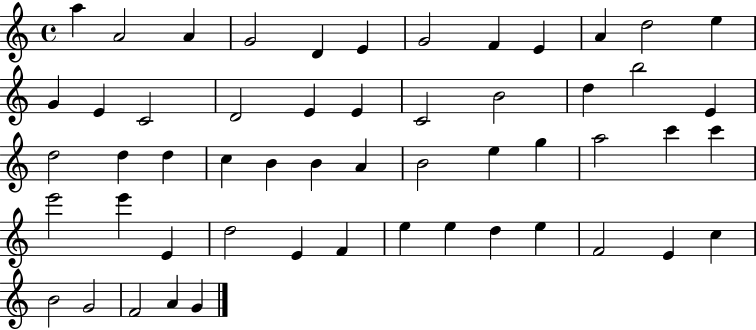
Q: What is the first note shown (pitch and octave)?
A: A5